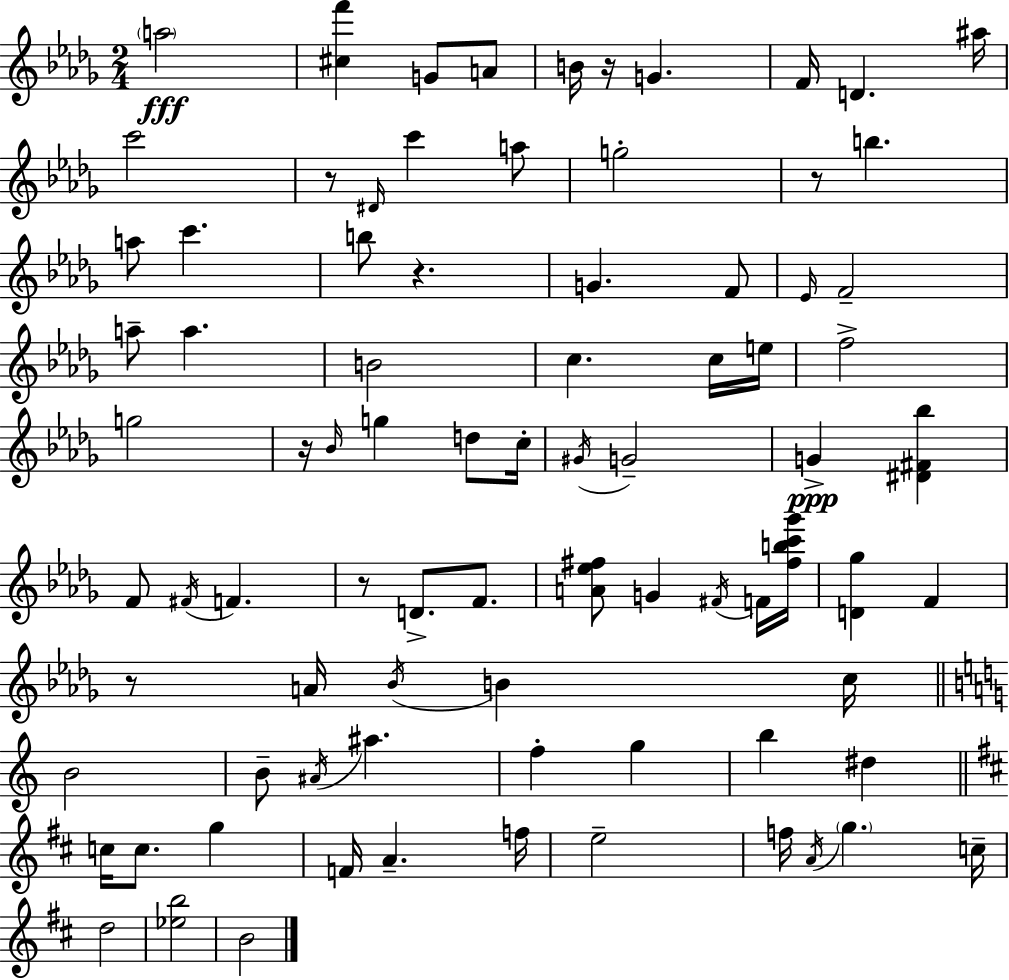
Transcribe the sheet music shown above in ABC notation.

X:1
T:
M:2/4
L:1/8
K:Bbm
!fff!=a4 | [^cf']2 =G =A | =B/2 z/2 =G3 | F/2 =D3 ^a/2 |
c'4 | z {^D/2} c'2 =a | .=g4 | z =b3 |
=a c'3 | =b z3 | =G3 F | {E/2} !tenuto!F4 |
!tenuto!=a =a3 | =B4 | c3 c/2 =e/2 | !accent!f4 |
=g4 | z/2 {B/2} =g2 =d .c/2 | {/^G/2} !tenuto!=G4 | !ppp!!accent!=G2 [^D^Fb]2 |
F {/^F/2} =F3 | z !accent!=D3/2 F3/2 | [=Ae^f] =G2 {/^F/2} =F/2 [^f=bc'_g']/2 | [=Dg]2 F2 |
z =A/2 {/B/2} =B2 c/2 ||
K:C
B4 | !tenuto!B {/^A/2} ^a3 | .f2 g2 | b2 ^d2 ||
K:D
=c/2 =c3/2 g2 | =F/2 !tenuto!A3 =f/2 | !tenuto!e4 | =f/2 {/A/2} g3 !tenuto!=c/2 |
d4 | [_eb]4 | B4 |]